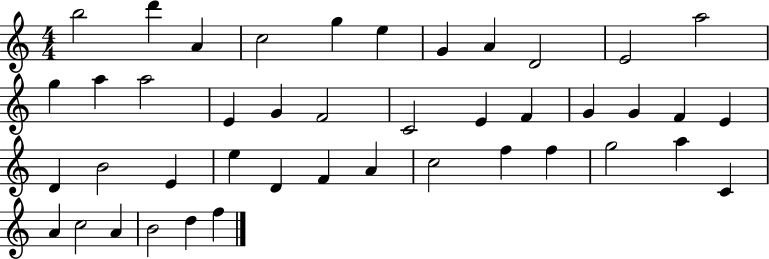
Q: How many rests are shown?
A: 0